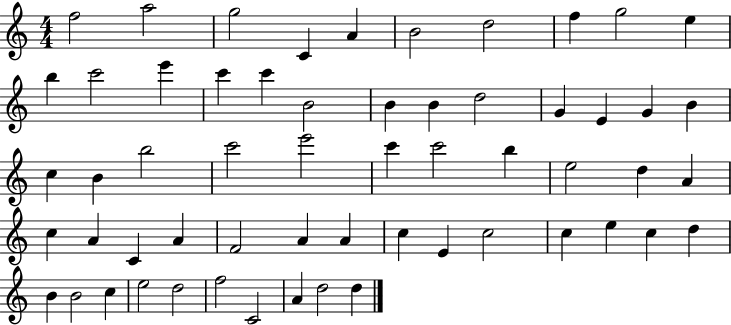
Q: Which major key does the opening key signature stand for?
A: C major